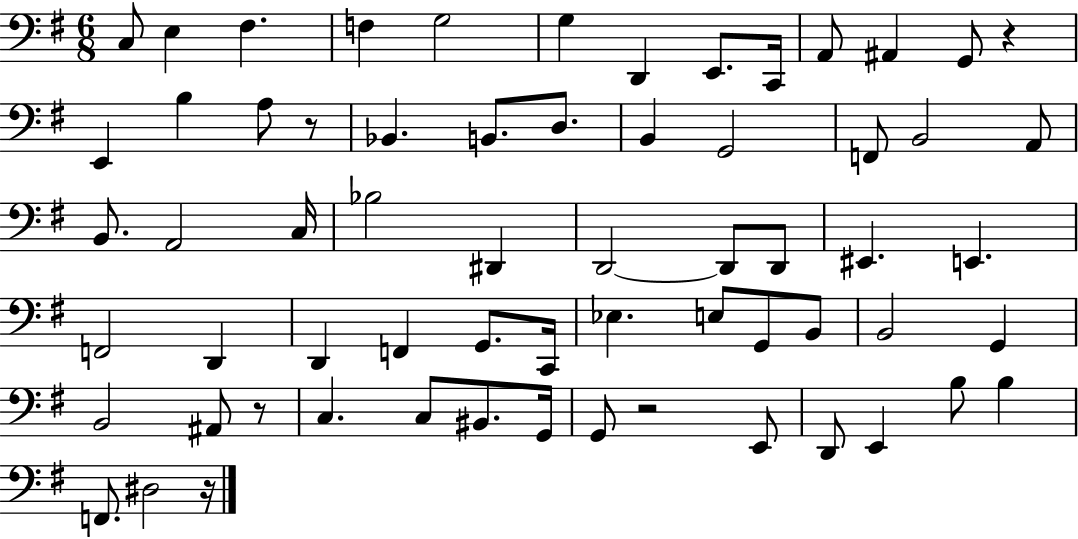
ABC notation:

X:1
T:
M:6/8
L:1/8
K:G clef=bass
C, E,2 F,3 | =F,2 G,4 | G,2 D,,2 E,,3/2 C,,/2 | A,, ^A,,2 G,, z2 |
E,,2 B,2 A, z | _B,,3 =B,,3/2 D,3/2 | B,,2 G,,4 | =F,, B,,4 A,, |
B,,3/2 A,,4 C,/2 | _B,4 ^D,,2 | D,,4- D,, D,, | ^E,,3 =E,,3 |
=F,,4 D,,2 | D,,2 =F,,2 G,,3/2 C,,/2 | _E,3 =E, G,, B,, | B,,4 G,,2 |
B,,4 ^A,, z | C,3 C, ^B,,3/2 G,,/2 | G,, z4 E,, | D,, E,,2 B, B,2 |
=F,,3/2 ^D,4 z/2 |]